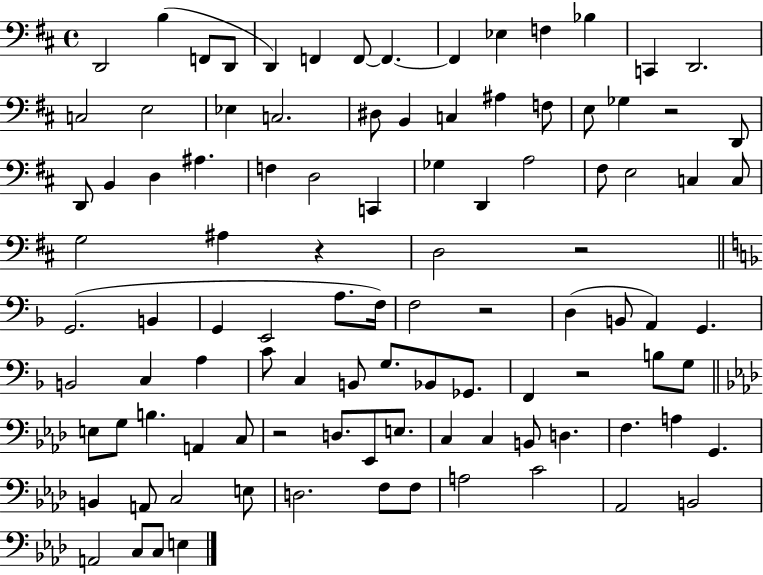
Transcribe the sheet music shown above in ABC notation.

X:1
T:
M:C
L:1/8
K:D clef=bass
D,,4 (B,2 =F,, D,, | D,,2) =F,,2 =F,,- =F,,3- | =F,,2 _E,2 =F,2 _B,2 | =C,,2 D,,6 |
=C,4 E,4 | _E,2 =C,6 | ^D, B,,2 =C,2 ^A,2 =F, | E, _G,2 z4 D,, |
D,, B,,2 D,2 ^A,3 | =F,2 D,4 =C,,2 | _G,2 D,,2 A,4 | F, E,4 =C,2 =C, |
G,4 ^A,2 z2 | D,4 z4 ||
K:F clef=bass
(G,,6 =B,,2 | G,,2 E,,4 A,3/2 F,/2) | F,4 z4 | (D,2 =B,, A,,2) G,,3 |
=B,,4 C,2 A,2 | C C,2 =B,, G,3/2 _B,, _G,,3/2 | F,,2 z4 =B, G, ||
K:Fm clef=bass
=E, G, =B,3 =A,,2 C, | z4 =D,3/2 E,, =E,3/2 | C,2 C,2 =B,, =D,3 | F,3 =A,2 G,,3 |
=B,,2 =A,, C,4 =E, | =D,6 F, F, | =A,4 C4 | A,,4 =B,,4 |
=A,,4 C, C, =E,2 |]